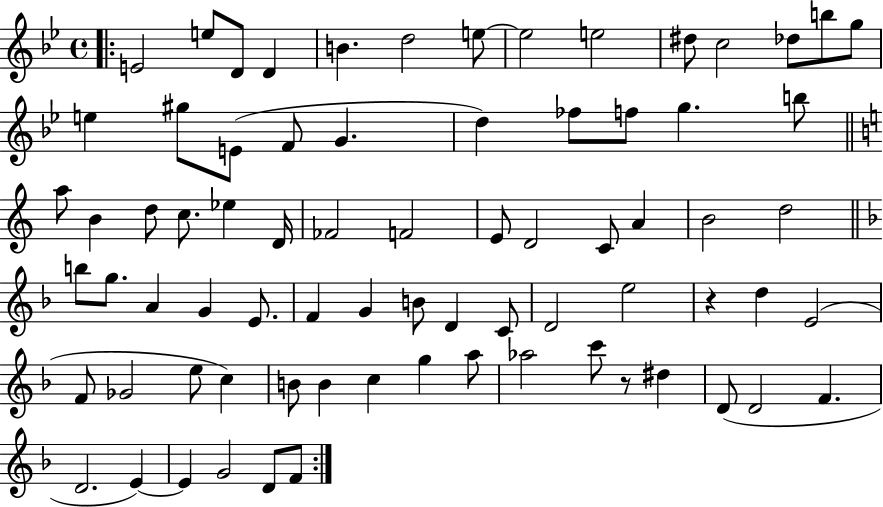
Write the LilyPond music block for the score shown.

{
  \clef treble
  \time 4/4
  \defaultTimeSignature
  \key bes \major
  \repeat volta 2 { \bar ".|:" e'2 e''8 d'8 d'4 | b'4. d''2 e''8~ | e''2 e''2 | dis''8 c''2 des''8 b''8 g''8 | \break e''4 gis''8 e'8( f'8 g'4. | d''4) fes''8 f''8 g''4. b''8 | \bar "||" \break \key a \minor a''8 b'4 d''8 c''8. ees''4 d'16 | fes'2 f'2 | e'8 d'2 c'8 a'4 | b'2 d''2 | \break \bar "||" \break \key d \minor b''8 g''8. a'4 g'4 e'8. | f'4 g'4 b'8 d'4 c'8 | d'2 e''2 | r4 d''4 e'2( | \break f'8 ges'2 e''8 c''4) | b'8 b'4 c''4 g''4 a''8 | aes''2 c'''8 r8 dis''4 | d'8( d'2 f'4. | \break d'2. e'4~) | e'4 g'2 d'8 f'8 | }
}